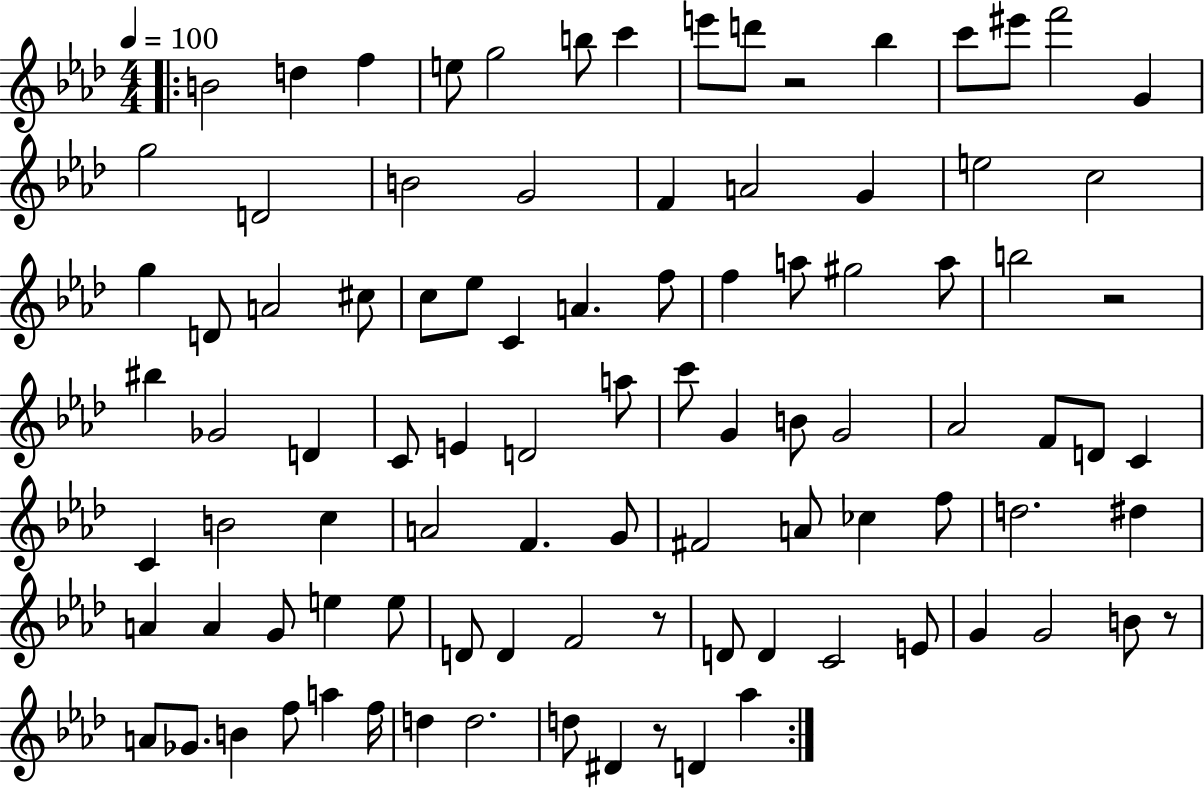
B4/h D5/q F5/q E5/e G5/h B5/e C6/q E6/e D6/e R/h Bb5/q C6/e E#6/e F6/h G4/q G5/h D4/h B4/h G4/h F4/q A4/h G4/q E5/h C5/h G5/q D4/e A4/h C#5/e C5/e Eb5/e C4/q A4/q. F5/e F5/q A5/e G#5/h A5/e B5/h R/h B#5/q Gb4/h D4/q C4/e E4/q D4/h A5/e C6/e G4/q B4/e G4/h Ab4/h F4/e D4/e C4/q C4/q B4/h C5/q A4/h F4/q. G4/e F#4/h A4/e Cb5/q F5/e D5/h. D#5/q A4/q A4/q G4/e E5/q E5/e D4/e D4/q F4/h R/e D4/e D4/q C4/h E4/e G4/q G4/h B4/e R/e A4/e Gb4/e. B4/q F5/e A5/q F5/s D5/q D5/h. D5/e D#4/q R/e D4/q Ab5/q